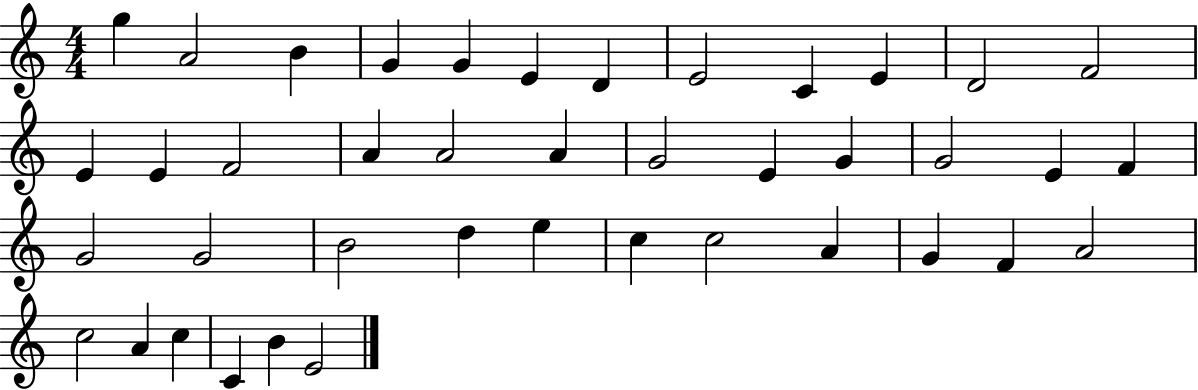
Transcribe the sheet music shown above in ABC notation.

X:1
T:
M:4/4
L:1/8
K:C
g2 A4 B2 | G2 G2 E2 D2 | E4 C2 E2 | D4 F4 |
E2 E2 F4 | A2 A4 A2 | G4 E2 G2 | G4 E2 F2 |
G4 G4 | B4 d2 e2 | c2 c4 A2 | G2 F2 A4 |
c4 A2 c2 | C2 B2 E4 |]